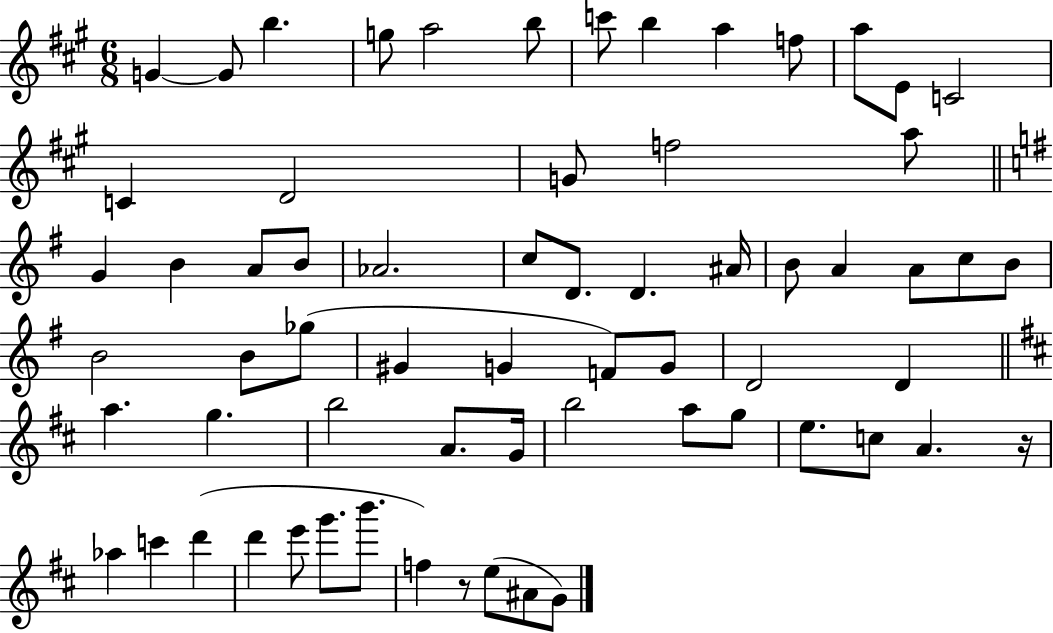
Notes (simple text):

G4/q G4/e B5/q. G5/e A5/h B5/e C6/e B5/q A5/q F5/e A5/e E4/e C4/h C4/q D4/h G4/e F5/h A5/e G4/q B4/q A4/e B4/e Ab4/h. C5/e D4/e. D4/q. A#4/s B4/e A4/q A4/e C5/e B4/e B4/h B4/e Gb5/e G#4/q G4/q F4/e G4/e D4/h D4/q A5/q. G5/q. B5/h A4/e. G4/s B5/h A5/e G5/e E5/e. C5/e A4/q. R/s Ab5/q C6/q D6/q D6/q E6/e G6/e. B6/e. F5/q R/e E5/e A#4/e G4/e